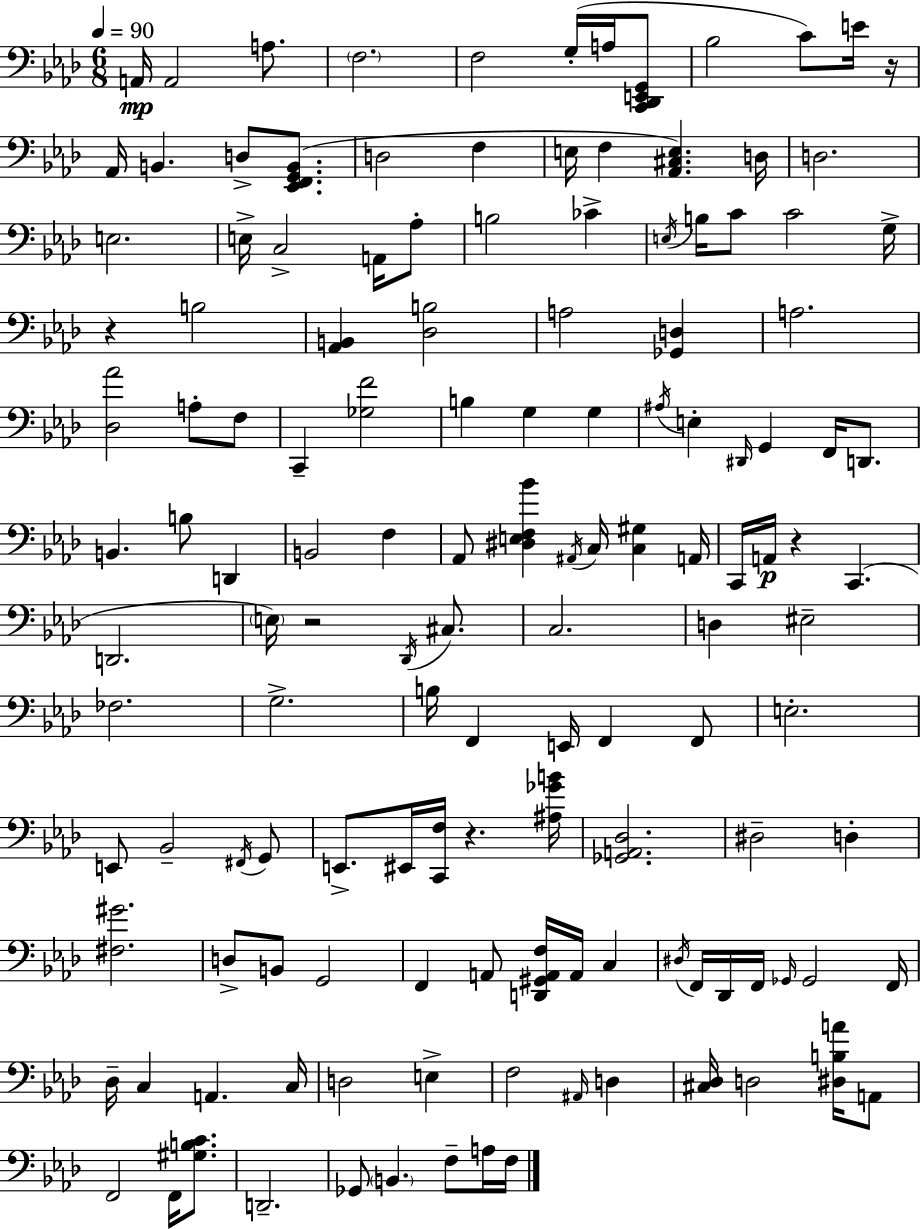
X:1
T:
M:6/8
L:1/8
Q:1/4=90
K:Ab clef=bass
!mp!=A,,/2 =A,,4 =A,3/2 | F,6 | F,4 (.G,/2 =A,/2 [C,,D,,=E,,G,,] | B,4 C) =E/2 z/2 |
A,,/2 =B,,3 !accent!=D, ([E,,F,,G,,=B,,]3/2 | =D,4 F,2 | =E,/2 F,2 [A,,^C,=E,]3) =D,/2 | =D,6 |
=E,6 | !accent!=E,/2 !accent!C,4 =A,,/2 ._A, | =B,4 !accent!_C2 | {/=E,/2} =B,/2 C C4 !accent!G,/2 |
z2 =B,4 | [A,,=B,,]2 [D,=B,]4 | =A,4 [_G,,=D,]2 | =A,6 |
[D,A]4 .=A, F, | !tenuto!C,,2 [_G,F]4 | =B,2 G,2 G,2 | {/^A,/2} .=E,2 {^D,,/2} G,,2 F,,/2 =D,,3/2 |
=B,,3 =B, =D,,2 | =B,,4 F,2 | A,, [^D,=E,F,B]2 {/^A,,/2} C,/2 [C,^G,]2 =A,,/2 | C,,/2 !p!=A,,/2 z2 (C,,3 |
=D,,6 | =E,/2) z4 {/D,,/2} ^C,3/2 | C,6 | =D,2 !tenuto!^E,4 |
_F,6 | !accent!G,6 | =B,/2 F,,2 =E,,/2 F,,2 F,, | .=E,6 |
=E,, !tenuto!B,,4 {/^F,,/2} G,, | !accent!=E,,3/2 ^E,,/2 [C,,F,]/2 z3 [^A,_G=B]/2 | [_G,,=A,,D,]6 | !tenuto!^D,4 .=D,2 |
[^F,^G]6 | !accent!=D, =B,, G,,4 | F,,2 =A,, [=D,,^G,,=A,,F,]/2 =A,,/2 C,2 | {/^D,/2} F,,/2 _D,,/2 F,,/2 {_G,,/2} _G,,4 F,,/2 |
!tenuto!D,/2 C,2 =A,,3 C,/2 | =D,4 !accent!=E,2 | F,4 {^A,,/2} =D,2 | [^C,D,]/2 =D,4 [^D,=B,=A]/2 =A,, |
F,,4 F,,/2 [^G,=B,C]3/2 | !tenuto!=D,,6 | _G,, =B,,3 !tenuto!F, =A,/2 F,/2 |]